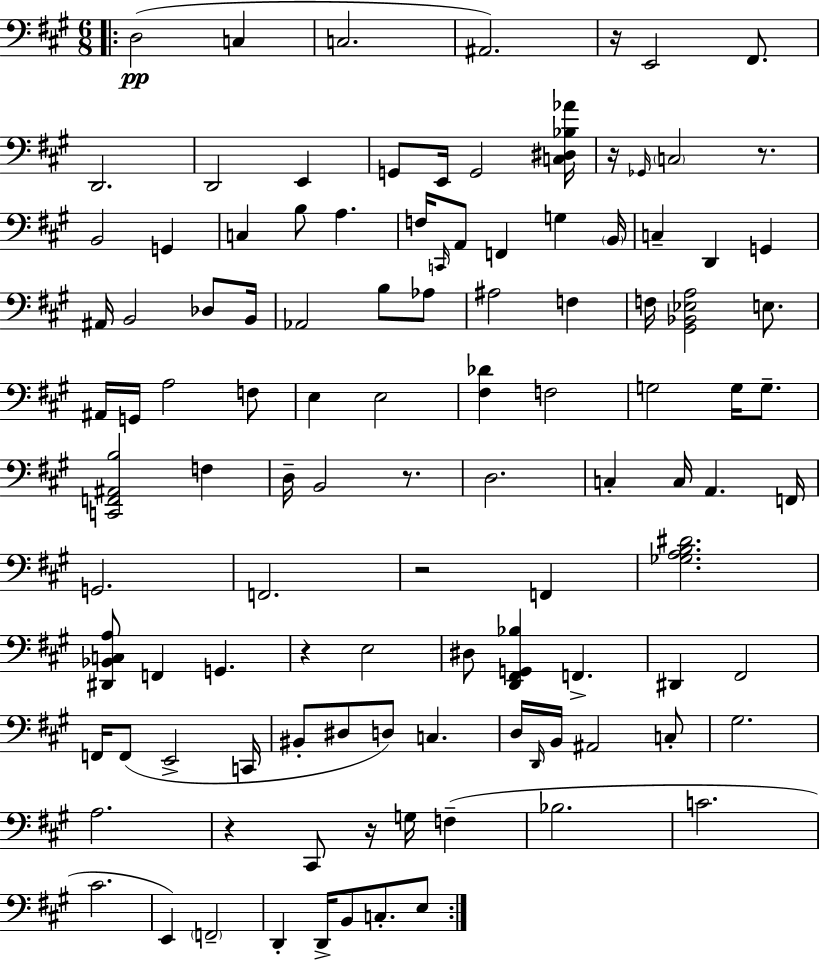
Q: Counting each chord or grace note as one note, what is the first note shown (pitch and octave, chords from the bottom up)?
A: D3